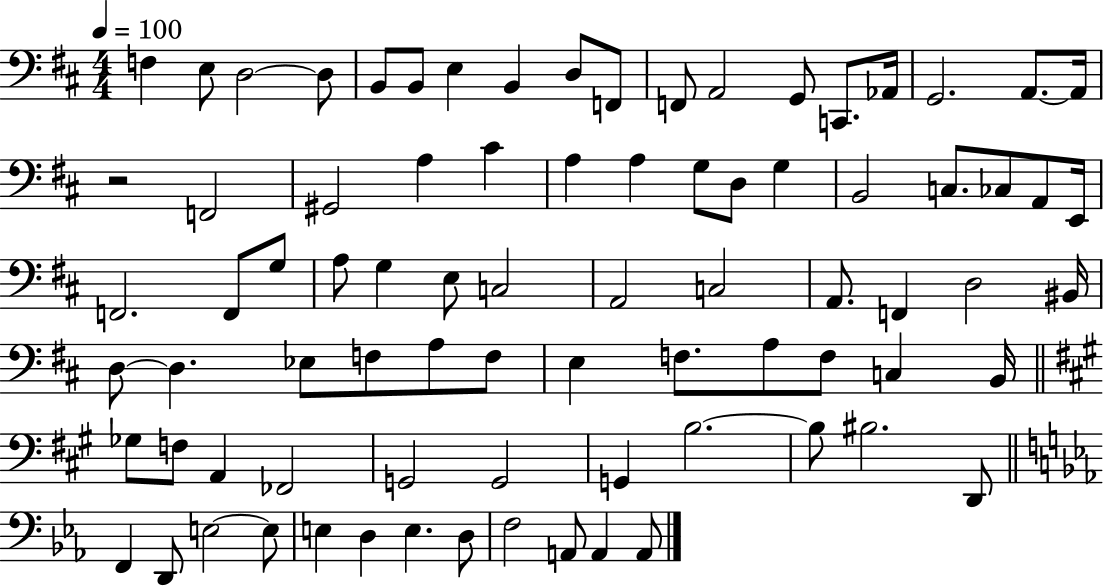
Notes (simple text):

F3/q E3/e D3/h D3/e B2/e B2/e E3/q B2/q D3/e F2/e F2/e A2/h G2/e C2/e. Ab2/s G2/h. A2/e. A2/s R/h F2/h G#2/h A3/q C#4/q A3/q A3/q G3/e D3/e G3/q B2/h C3/e. Cb3/e A2/e E2/s F2/h. F2/e G3/e A3/e G3/q E3/e C3/h A2/h C3/h A2/e. F2/q D3/h B#2/s D3/e D3/q. Eb3/e F3/e A3/e F3/e E3/q F3/e. A3/e F3/e C3/q B2/s Gb3/e F3/e A2/q Fb2/h G2/h G2/h G2/q B3/h. B3/e B#3/h. D2/e F2/q D2/e E3/h E3/e E3/q D3/q E3/q. D3/e F3/h A2/e A2/q A2/e